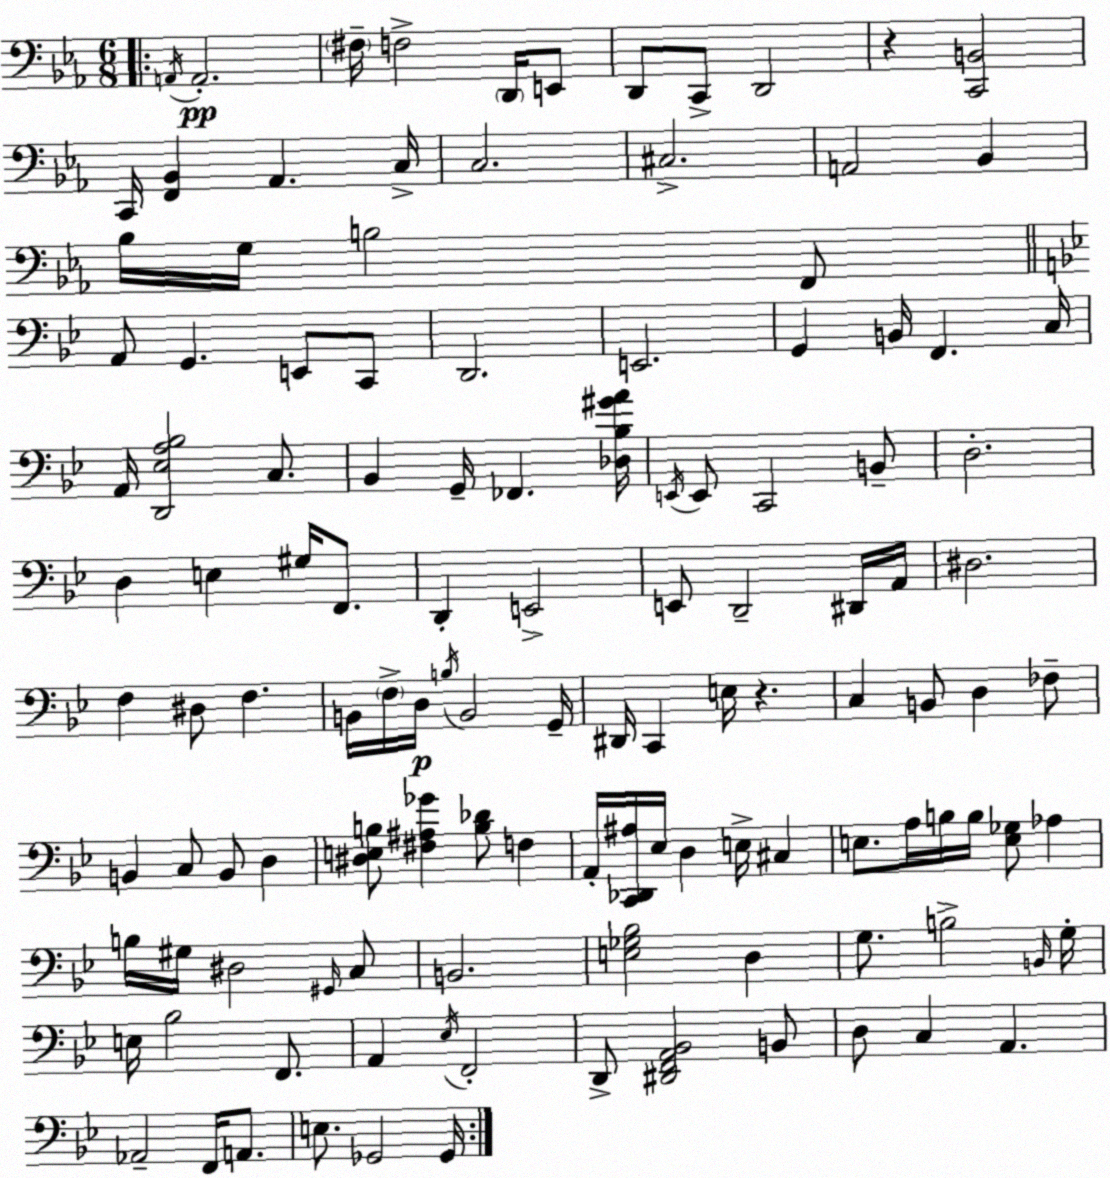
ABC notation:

X:1
T:
M:6/8
L:1/8
K:Eb clef=bass
|: {/=A,,/2} !pp!.=A,,6 | !tenuto!^F,/2 !accent!=F,4 D,,/2 =E,, | D,, !accent!C,, D,,4 | z2 [C,,=B,,]4 |
C,,/2 [F,,B,,]2 A,,3 !accent!C,/2 | C,6 | !accent!^C,6 | =A,,4 B,,2 |
B,/2 G,/2 =B,4 F,, ||
K:Gm clef=bass
A,, G,,3 =E,, C,, | D,,6 | =E,,6 | G,,2 =B,,/2 F,,3 C,/2 |
A,,/2 [D,,E,A,B,]4 C,3/2 | B,,2 !tenuto!G,,/2 _F,,3 [_D,B,^GA]/2 | {/=E,,/2} =E,, C,,4 !tenuto!=B,, | .D,6 |
D,2 =E,2 ^G,/2 F,,3/2 | .D,,2 !accent!=E,,4 | =E,, !tenuto!D,,4 ^D,,/2 A,,/2 | ^D,6 |
F,2 ^D, F,3 | =B,,/2 !accent!F,/2 !p!D,/2 {/=B,/2} =B,,4 !tenuto!G,,/2 | ^D,,/2 C,,2 =E,/2 z3 | C,2 =B,, D,2 !tenuto!_F, |
=B,,2 C, =B,, D,2 | [^D,=E,=B,] [^F,^A,_G]2 [=B,_D] =F,2 | .A,,/2 [C,,_D,,^A,]/2 E,/2 =D,2 !accent!=E,/2 ^C,2 | =E,3/2 A,/2 =B,/2 =B,/2 [=E,_G,] _A,2 |
=B,/2 ^G,/2 ^D,4 {^G,,/2} C, | =B,,6 | [=E,_G,B,]4 D,2 | G,3/2 !accent!=B,4 {=B,,/2} .G,/2 |
=E,/2 B,4 F,,3/2 | A,,2 {/E,/2} .F,,4 | !accent!D,, [^D,,F,,A,,B,,]4 =B,, | D, C,2 A,,3 |
!tenuto!_A,,4 F,,/2 =A,,3/2 | =E,3/2 _G,,4 _G,,/2 :|